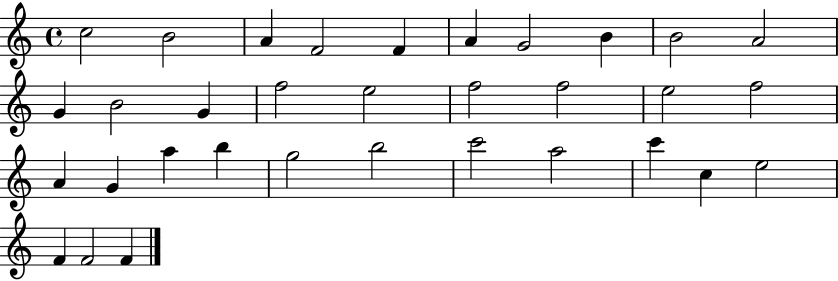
C5/h B4/h A4/q F4/h F4/q A4/q G4/h B4/q B4/h A4/h G4/q B4/h G4/q F5/h E5/h F5/h F5/h E5/h F5/h A4/q G4/q A5/q B5/q G5/h B5/h C6/h A5/h C6/q C5/q E5/h F4/q F4/h F4/q